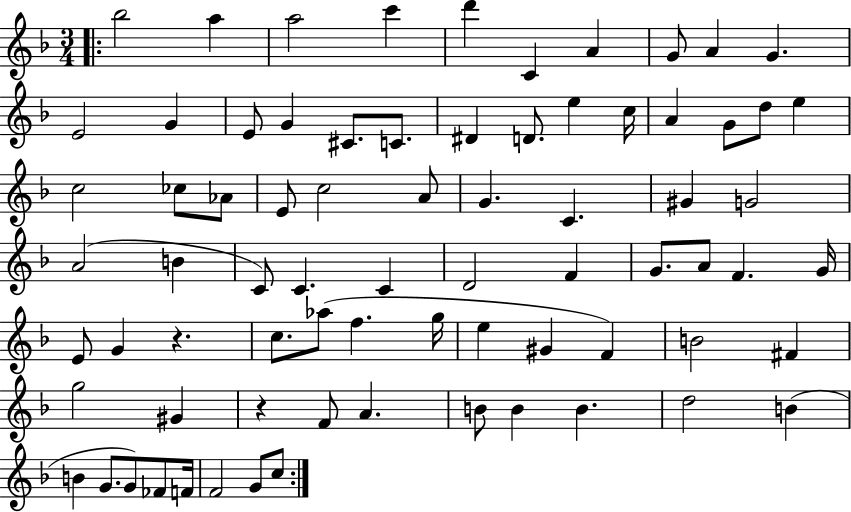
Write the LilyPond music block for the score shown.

{
  \clef treble
  \numericTimeSignature
  \time 3/4
  \key f \major
  \repeat volta 2 { \bar ".|:" bes''2 a''4 | a''2 c'''4 | d'''4 c'4 a'4 | g'8 a'4 g'4. | \break e'2 g'4 | e'8 g'4 cis'8. c'8. | dis'4 d'8. e''4 c''16 | a'4 g'8 d''8 e''4 | \break c''2 ces''8 aes'8 | e'8 c''2 a'8 | g'4. c'4. | gis'4 g'2 | \break a'2( b'4 | c'8) c'4. c'4 | d'2 f'4 | g'8. a'8 f'4. g'16 | \break e'8 g'4 r4. | c''8. aes''8( f''4. g''16 | e''4 gis'4 f'4) | b'2 fis'4 | \break g''2 gis'4 | r4 f'8 a'4. | b'8 b'4 b'4. | d''2 b'4( | \break b'4 g'8. g'8) fes'8 f'16 | f'2 g'8 c''8 | }
}